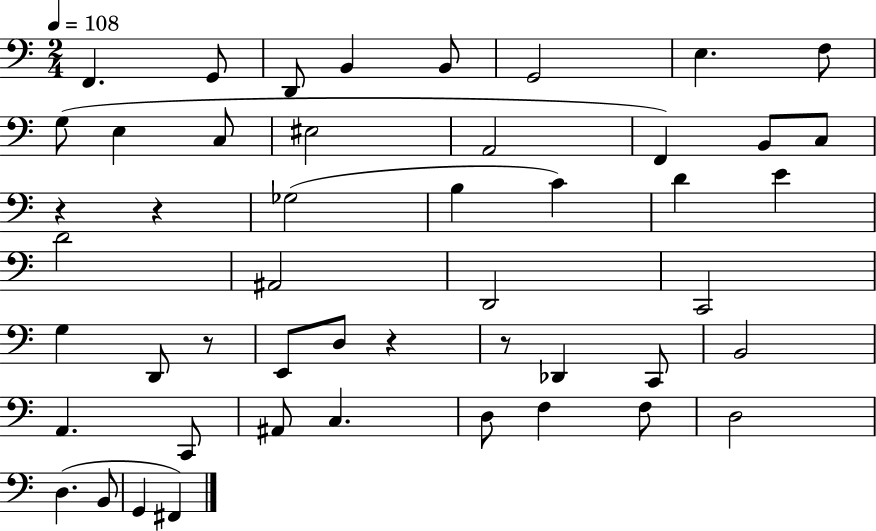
F2/q. G2/e D2/e B2/q B2/e G2/h E3/q. F3/e G3/e E3/q C3/e E#3/h A2/h F2/q B2/e C3/e R/q R/q Gb3/h B3/q C4/q D4/q E4/q D4/h A#2/h D2/h C2/h G3/q D2/e R/e E2/e D3/e R/q R/e Db2/q C2/e B2/h A2/q. C2/e A#2/e C3/q. D3/e F3/q F3/e D3/h D3/q. B2/e G2/q F#2/q